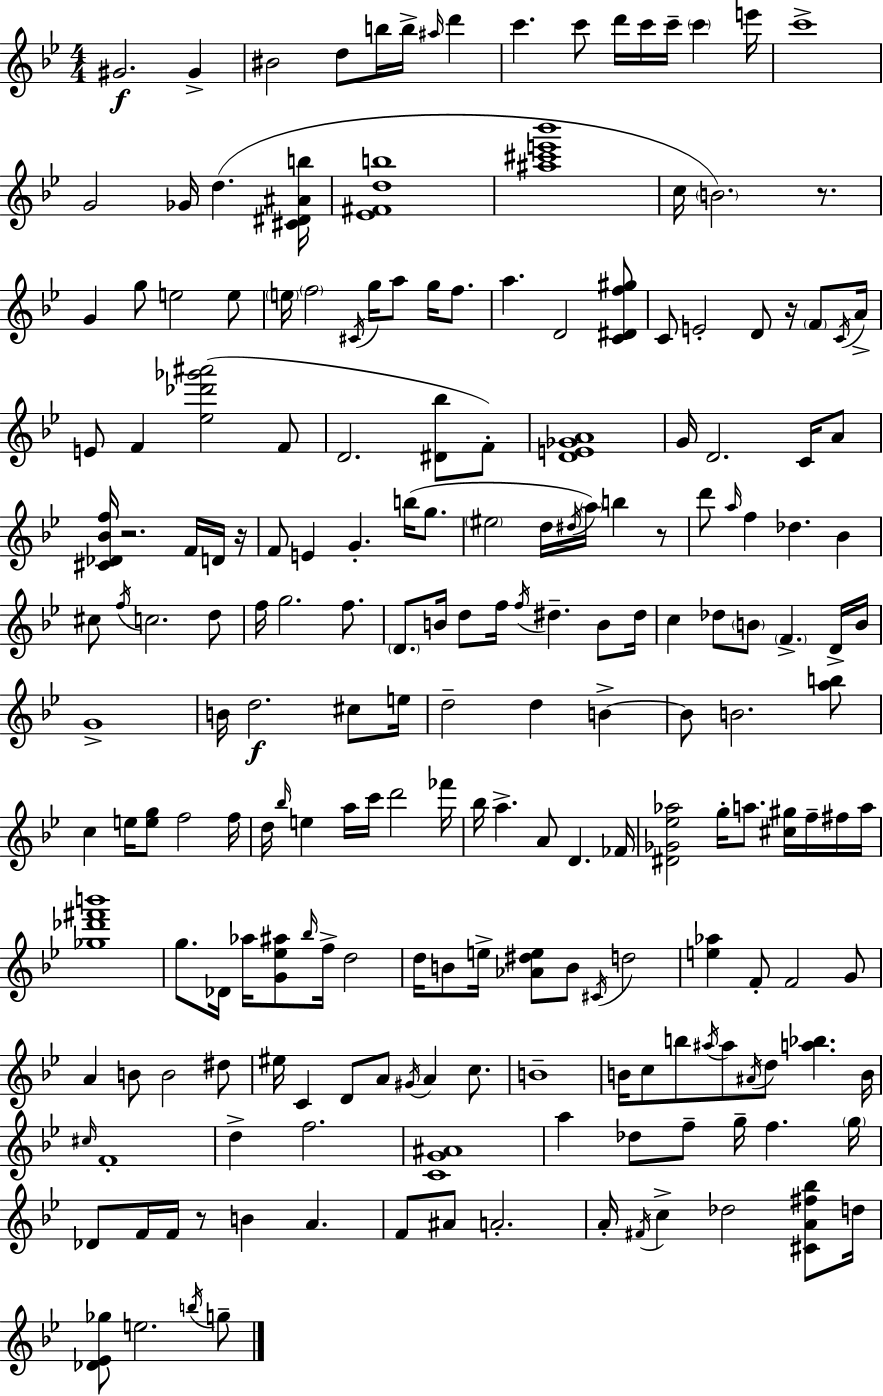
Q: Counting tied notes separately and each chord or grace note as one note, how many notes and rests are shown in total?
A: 205